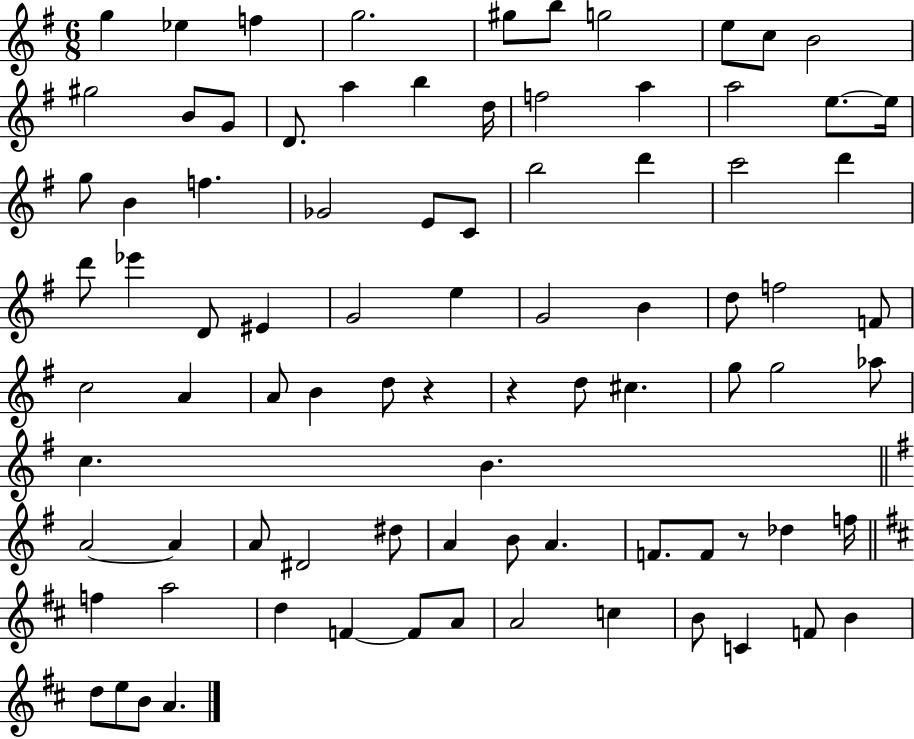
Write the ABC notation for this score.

X:1
T:
M:6/8
L:1/8
K:G
g2 _e2 =f2 | g6 | ^g b =g4 | e c B4 |
^g4 B =G | D3/2 a2 b2 d/2 | =f4 a2 | a4 e3/2- e/2 |
g B2 =f3 | _G4 E C | b4 d'2 | c'4 d'2 |
d' _e'2 D ^E2 | G4 e2 | G4 B2 | d =f4 =F |
c4 A2 | A B2 d z2 | z2 d ^c3 | g g4 _a |
c3 B3 ||
K:G
A4- A2 | A ^D4 ^d | A2 B A3 | =F3/2 =F z _d2 =f/2 ||
K:D
=f2 a4 | d2 =F2- =F A | A4 =c2 | B =C2 =F B2 |
d e B A3 |]